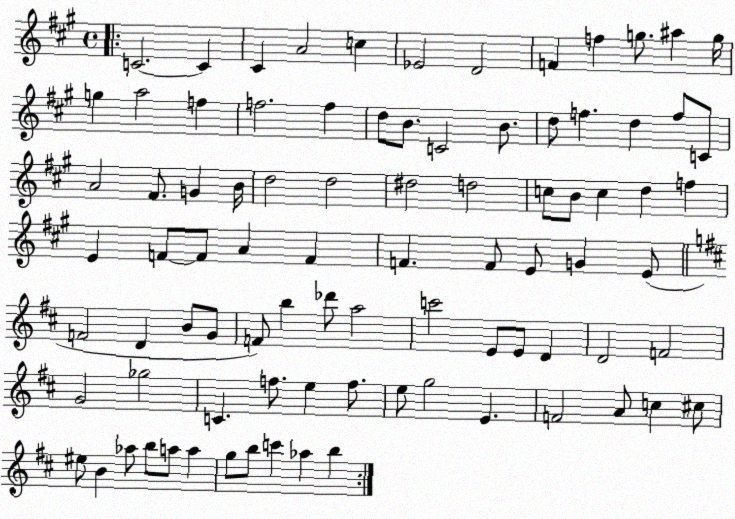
X:1
T:
M:C
L:1/8
K:A
|: =C6- =C2 | C2 A4 =c2 | _E4 D4 | =F2 =f2 =g3/2 ^a2 =g/2 |
=g2 a4 =f2 | =f6 =f2 | d B3/2 =C4 B3/2 | d =f3 d2 =f =C |
A4 F3/2 =G2 B/2 | d4 d4 | ^d4 =d4 | =c B =c2 d2 =f2 |
E2 =F- =F A2 =F2 | =F3 =F E =G2 (E ||
K:D
=F4 D2 B G | =F) b2 _d' a4 | =c'4 E E D2 | D4 =F4 |
G4 _g4 | =C3 =f3/2 e2 =f3/2 | e g4 E3 | =F4 A =c2 ^c |
^e B2 _a b =a =a2 | g b =c'2 _a2 b2 :|